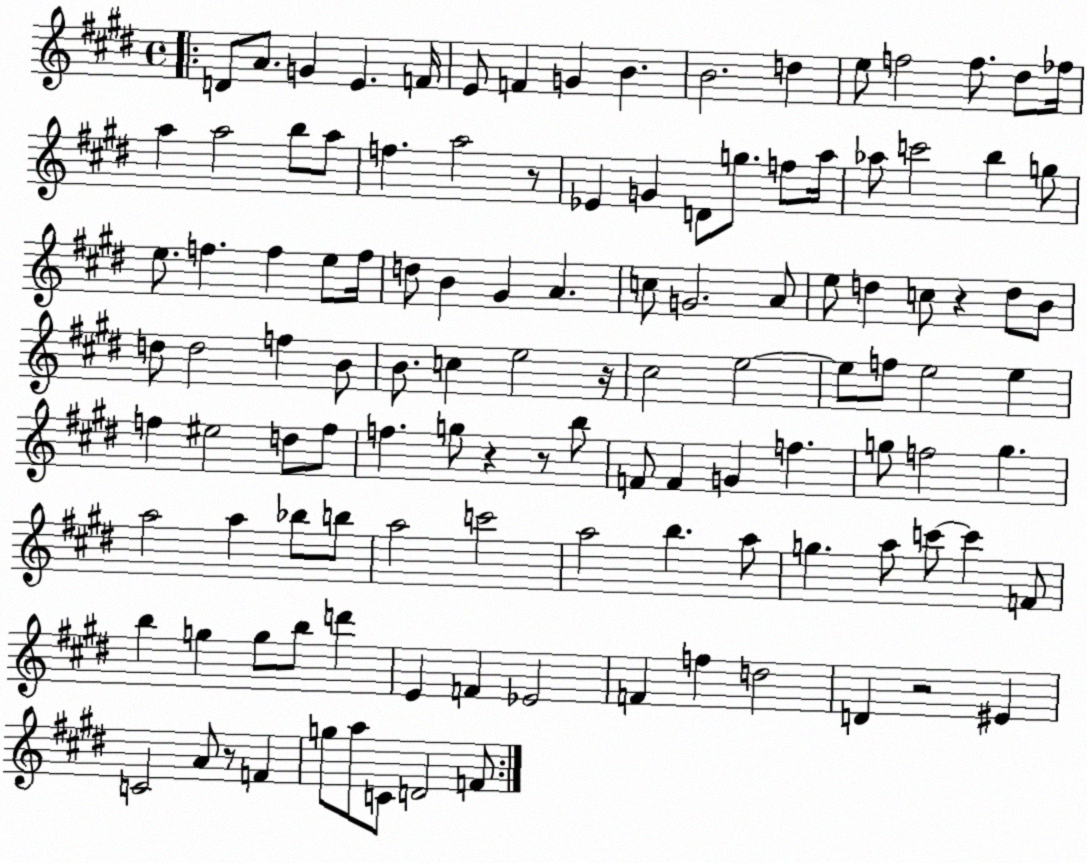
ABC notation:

X:1
T:
M:C
L:1/8
K:E
|: =D A3/2 =G2 E3 =F/2 | E =F2 =G2 B3 | B6 =d2 | e =f4 =f3/2 d _f/2 |
a2 a4 b a | =f3 a4 z | _E2 =G2 =D =g3/2 =f a/2 | _a =c'4 b2 =g |
e3/2 =f3 =f2 e =f/2 | =d B2 G2 A3 | =c =G6 A | e =d2 =c z2 =d B |
=d =d4 =f2 B | B3/2 =c2 e4 z/2 | c4 e4- | e =f e4 e2 |
=f2 ^e4 =d =f | =f3 =g z2 z b | =F =F2 =G2 =f3 | =g =f4 =g3 |
a4 a2 _b =b | a4 =c'4 | a4 b3 a | =g3 a =c'- =c'2 =F |
b2 =g2 =g b =d'2 | E2 =F2 _E4 | =F2 =f2 =d4 | =D2 z4 ^E2 |
=C4 A z =F2 | =g a =C =D4 =F :|